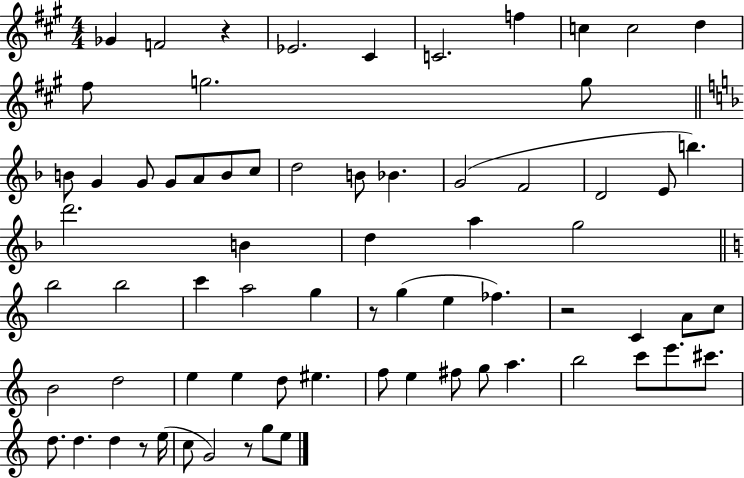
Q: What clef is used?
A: treble